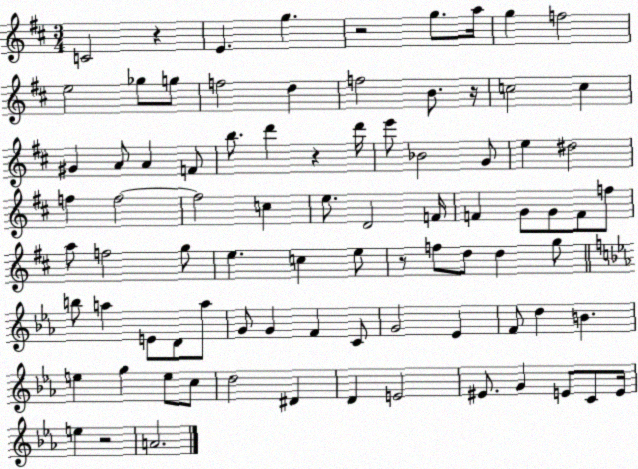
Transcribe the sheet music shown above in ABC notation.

X:1
T:
M:3/4
L:1/8
K:D
=C4 z2 | E3 g3 | z4 g3/2 a/2 | g2 =f4 |
e4 _g =g | =f4 d2 | =f4 B3/2 z/2 | =c4 =c2 |
^G2 A A2 =F | b3/2 d'2 z2 d'/2 | e' _B4 G | e2 ^d4 |
=f2 =f4- | =f4 =c2 | e3/2 D4 =F/2 | =F2 G G =F =f |
a =f4 g | e3 =c2 e | z =f d d2 g ||
K:Eb
=b =a2 =E D =a | G G2 F2 C | G4 E2 | F d2 =B3 |
=e2 g2 =e c | d4 ^D2 | D2 =E4 | ^E3/2 G2 =E C =E/2 |
=e2 z4 | =A6 |]